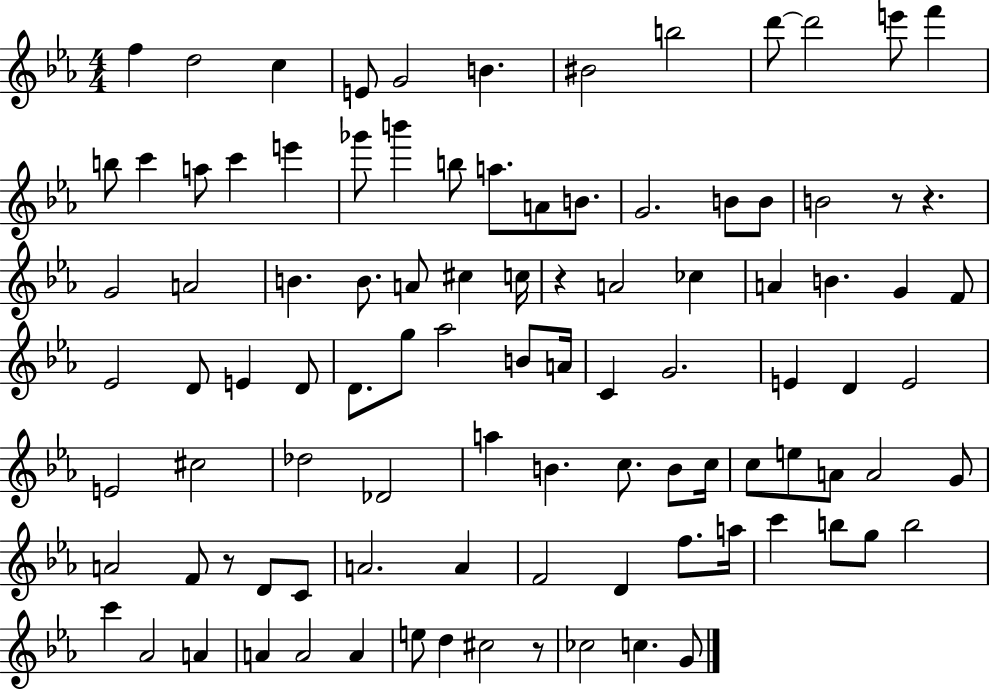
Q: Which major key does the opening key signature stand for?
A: Eb major